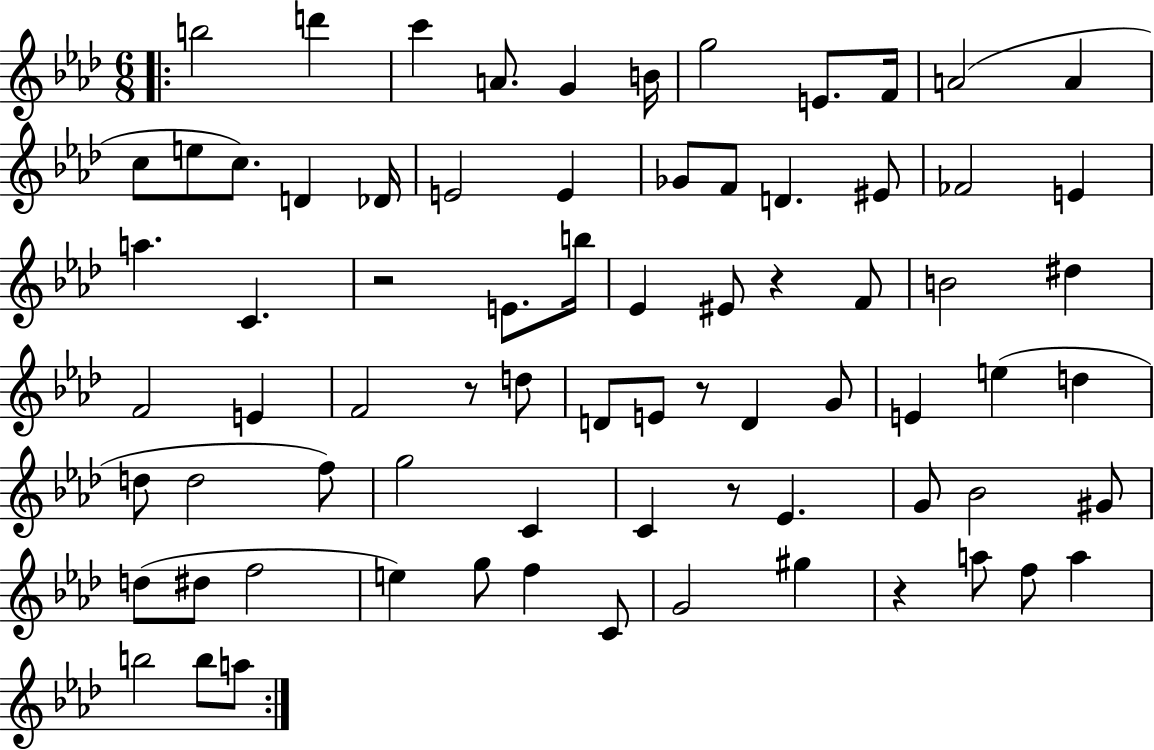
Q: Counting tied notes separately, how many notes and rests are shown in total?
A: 75